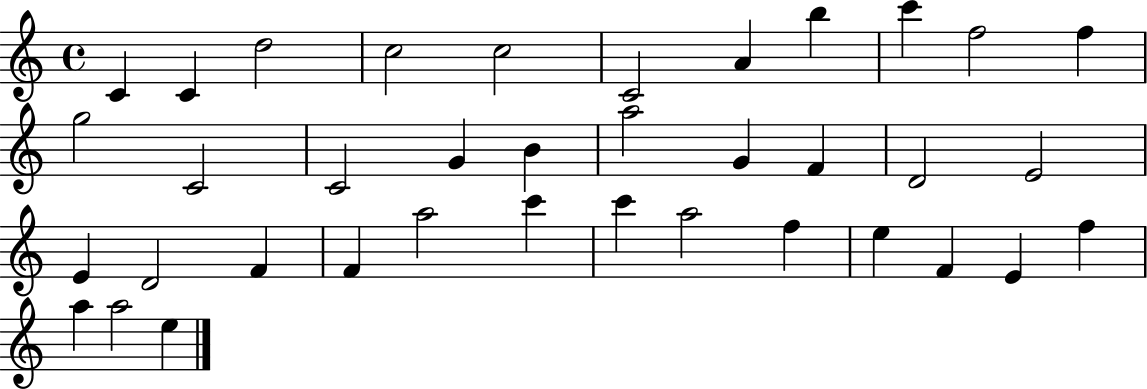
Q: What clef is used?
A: treble